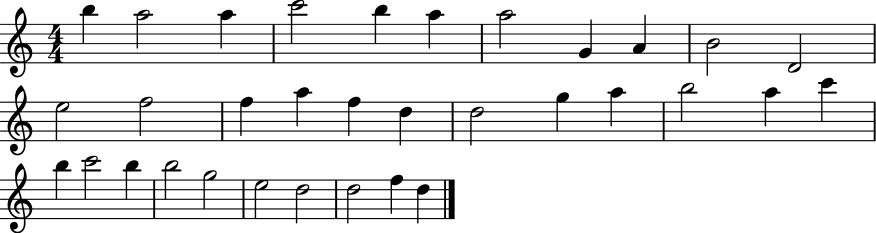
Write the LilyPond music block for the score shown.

{
  \clef treble
  \numericTimeSignature
  \time 4/4
  \key c \major
  b''4 a''2 a''4 | c'''2 b''4 a''4 | a''2 g'4 a'4 | b'2 d'2 | \break e''2 f''2 | f''4 a''4 f''4 d''4 | d''2 g''4 a''4 | b''2 a''4 c'''4 | \break b''4 c'''2 b''4 | b''2 g''2 | e''2 d''2 | d''2 f''4 d''4 | \break \bar "|."
}